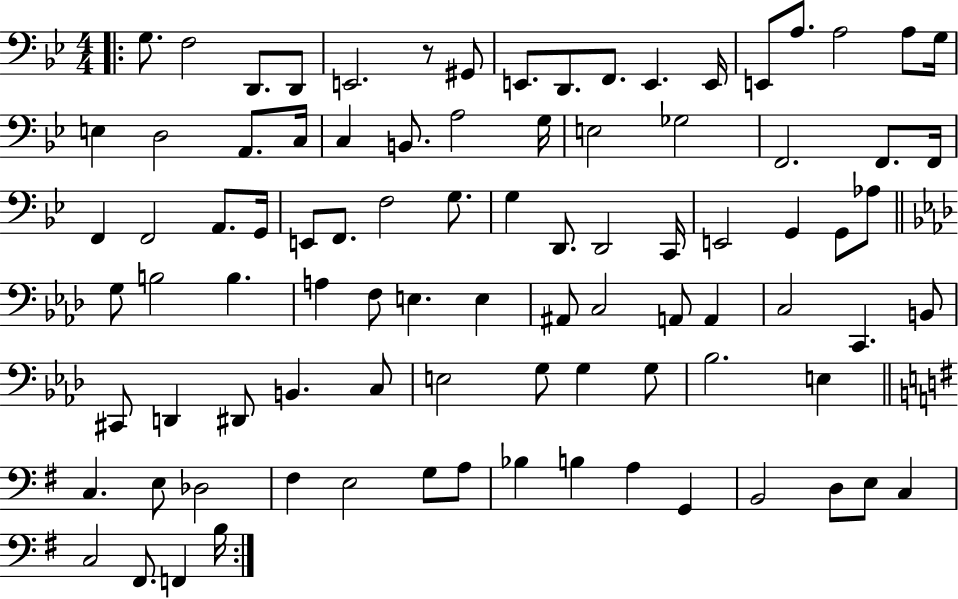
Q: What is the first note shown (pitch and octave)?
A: G3